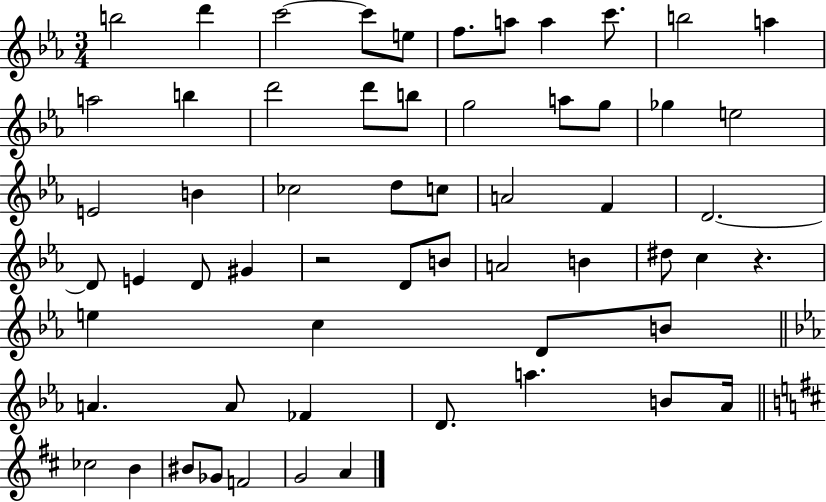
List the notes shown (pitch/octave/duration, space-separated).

B5/h D6/q C6/h C6/e E5/e F5/e. A5/e A5/q C6/e. B5/h A5/q A5/h B5/q D6/h D6/e B5/e G5/h A5/e G5/e Gb5/q E5/h E4/h B4/q Cb5/h D5/e C5/e A4/h F4/q D4/h. D4/e E4/q D4/e G#4/q R/h D4/e B4/e A4/h B4/q D#5/e C5/q R/q. E5/q C5/q D4/e B4/e A4/q. A4/e Fb4/q D4/e. A5/q. B4/e Ab4/s Cb5/h B4/q B#4/e Gb4/e F4/h G4/h A4/q